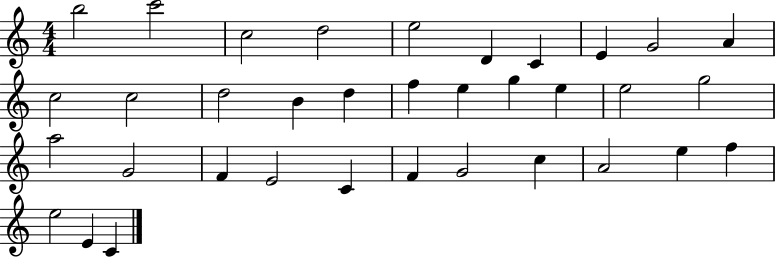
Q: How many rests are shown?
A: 0